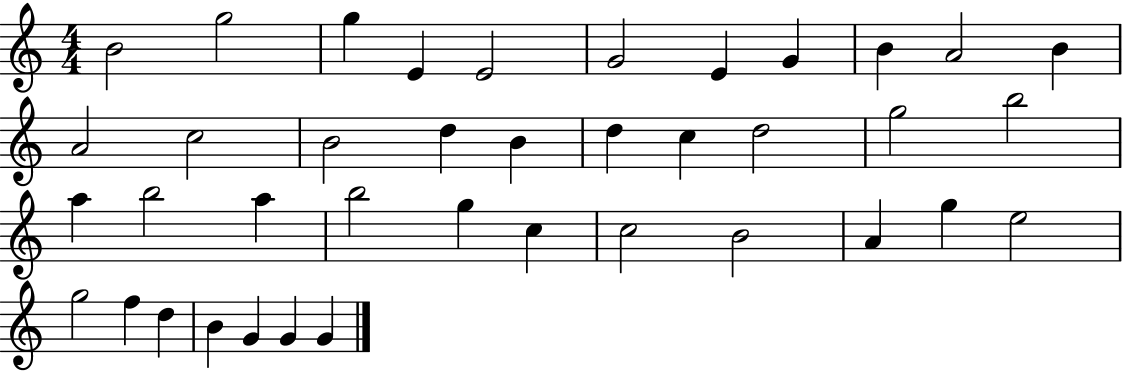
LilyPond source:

{
  \clef treble
  \numericTimeSignature
  \time 4/4
  \key c \major
  b'2 g''2 | g''4 e'4 e'2 | g'2 e'4 g'4 | b'4 a'2 b'4 | \break a'2 c''2 | b'2 d''4 b'4 | d''4 c''4 d''2 | g''2 b''2 | \break a''4 b''2 a''4 | b''2 g''4 c''4 | c''2 b'2 | a'4 g''4 e''2 | \break g''2 f''4 d''4 | b'4 g'4 g'4 g'4 | \bar "|."
}